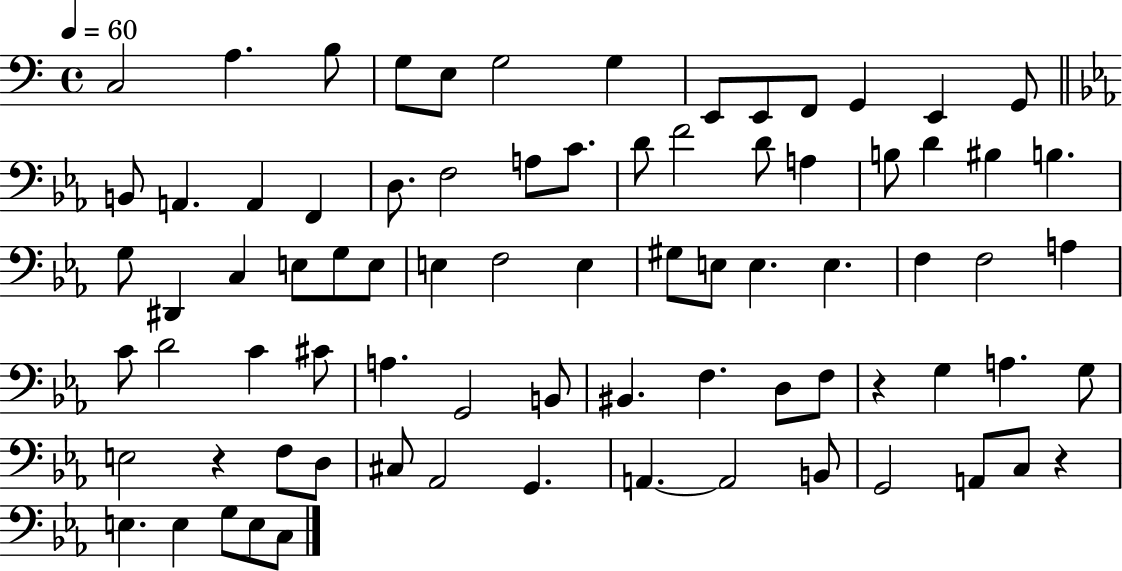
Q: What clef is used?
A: bass